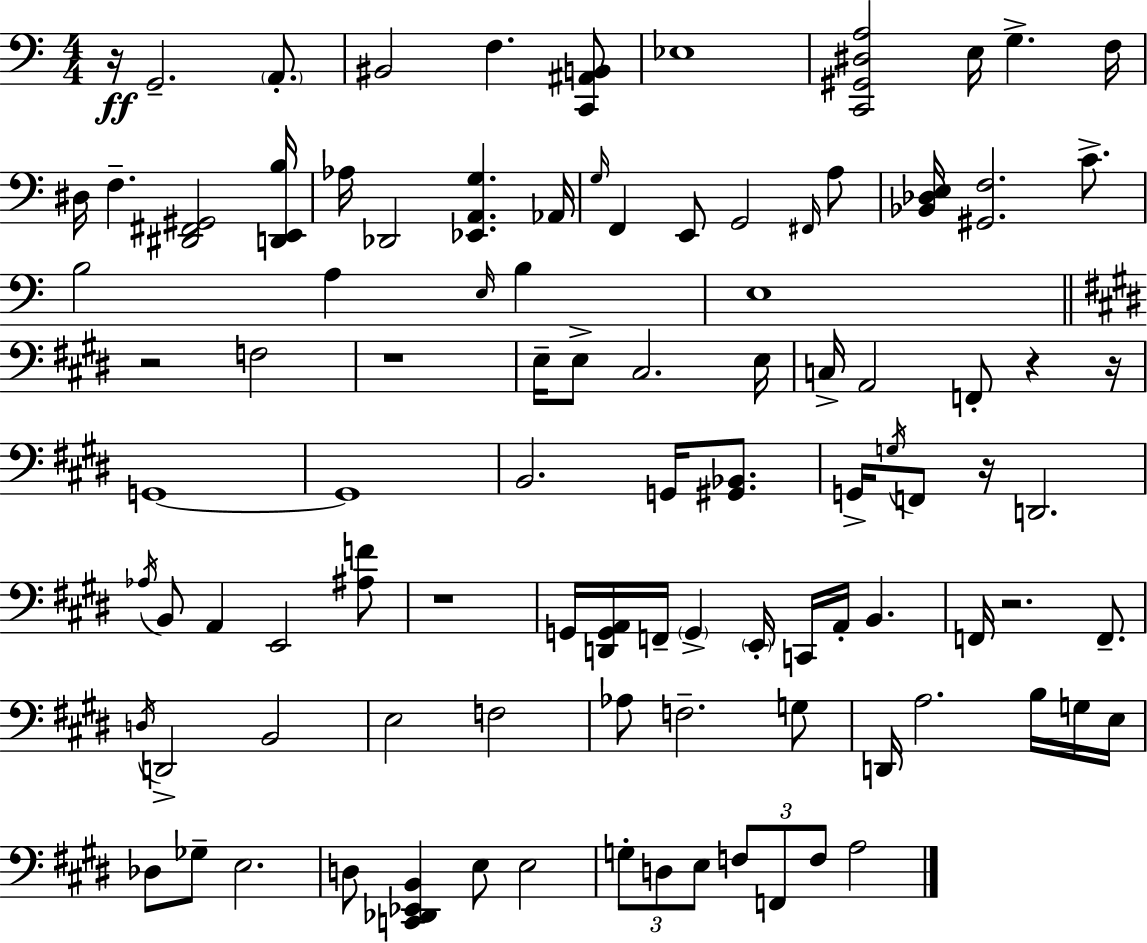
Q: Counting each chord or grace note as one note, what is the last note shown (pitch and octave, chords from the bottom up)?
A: A3